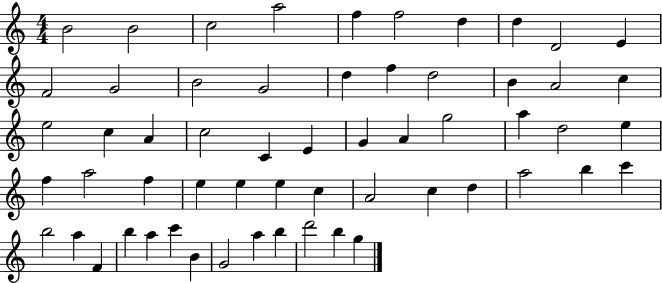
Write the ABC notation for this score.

X:1
T:
M:4/4
L:1/8
K:C
B4 B4 | c4 a4 | f2 f4 d2 | d2 D4 E2 |
F4 G4 | B4 G4 | d2 f2 d4 | B2 A4 c2 |
e4 c2 A2 | c4 C2 E2 | G2 A2 g4 | a2 d4 e2 |
f2 a4 f2 | e2 e2 e2 c2 | A4 c2 d2 | a4 b2 c'2 |
b4 a2 F2 | b2 a2 c'2 B2 | G4 a2 b2 | d'4 b2 g2 |]